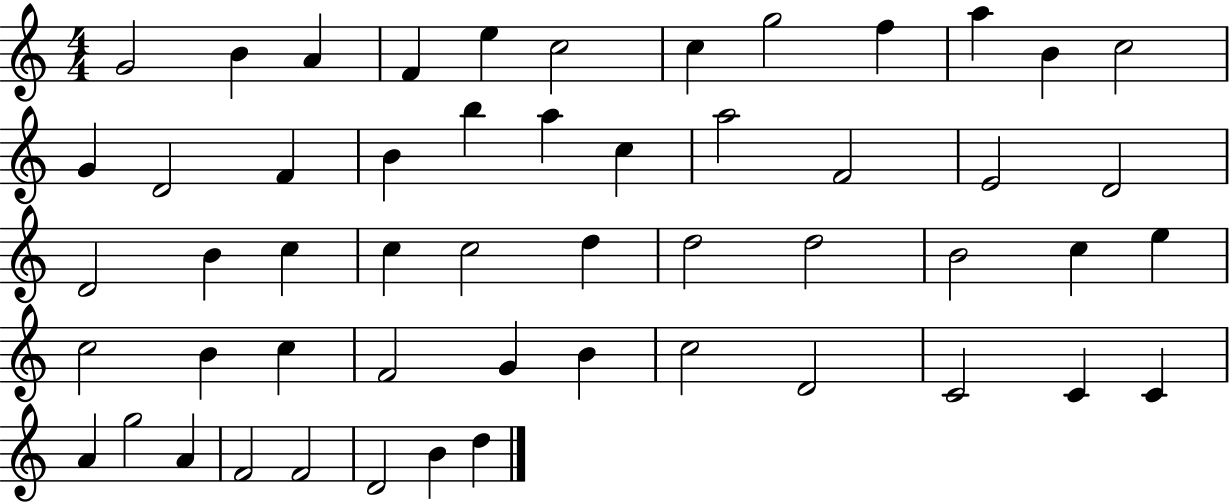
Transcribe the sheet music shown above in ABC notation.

X:1
T:
M:4/4
L:1/8
K:C
G4 B2 A2 | F2 e2 c4 | c2 g4 f2 | a2 B2 c4 |
G2 D4 F2 | B2 b2 a2 c2 | a4 F4 | E4 D4 |
D4 B2 c2 | c2 c4 d2 | d4 d4 | B4 c2 e2 |
c4 B2 c2 | F4 G2 B2 | c4 D4 | C4 C2 C2 |
A2 g4 A2 | F4 F4 | D4 B2 d2 |]